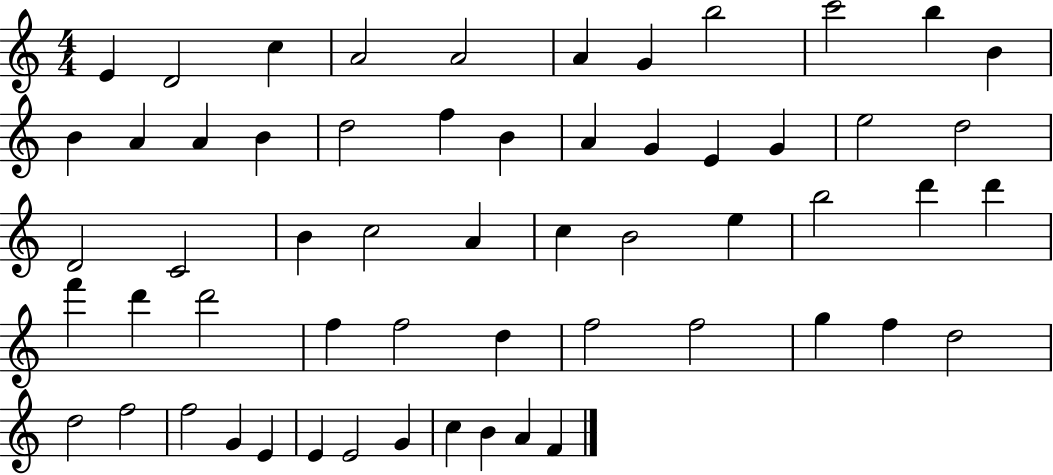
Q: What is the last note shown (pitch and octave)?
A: F4